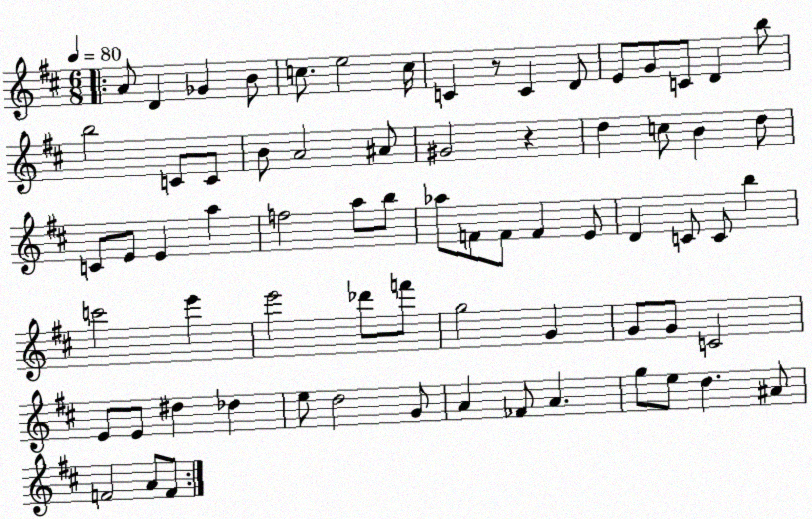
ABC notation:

X:1
T:
M:6/8
L:1/8
Q:1/4=80
K:D
|: A D2 _G2 B | =c3/2 e4 =c/2 | =C2 z =C2 D | E G =C D2 b |
b4 =C =C | B A4 ^A | ^G4 z2 | d2 =c B2 d |
=C E E2 a2 | =f4 a b | _a =F =F =F2 E | D2 =C =C b2 |
=c'4 e'2 | e'4 _d' =f' | g4 G2 | G G =C4 |
E E ^d2 _d2 | e d4 G | A2 _F A3 | g e d3 ^A |
=F4 A =F :|